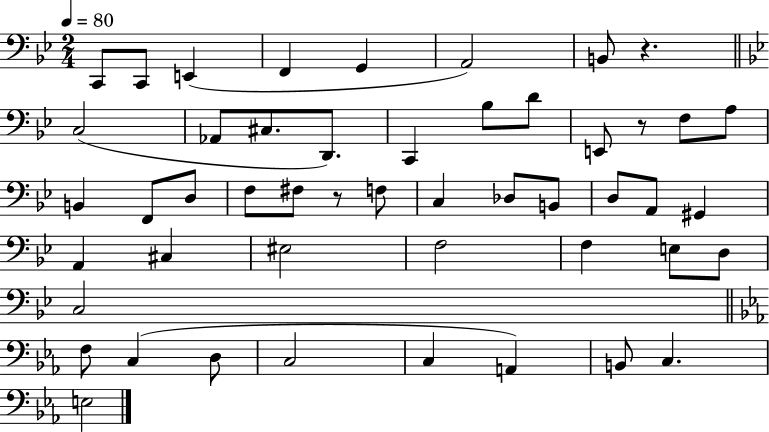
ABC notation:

X:1
T:
M:2/4
L:1/8
Q:1/4=80
K:Bb clef=bass
C,, C,, (=E,,2 | F,,2 G,,2 | A,,4) | =B,, z3 ||
K:Bb clef=bass
(C,4 | _A,, ^C,3/2 D,,3/2) | C,,2 B, D | =E,, z F, A, |
=B,,2 F,, D, | F, ^F, z =F, | C,2 _D, =B,, | D, A,, ^G,,2 |
A,,2 ^C,2 | ^E,4 | F,4 | F,2 =E, D, |
C,4 ||
K:Cm clef=bass
F, (C,2 D, | C,4 | C,2 =A,,2) | =B,, C,3 |
=E,4 |]